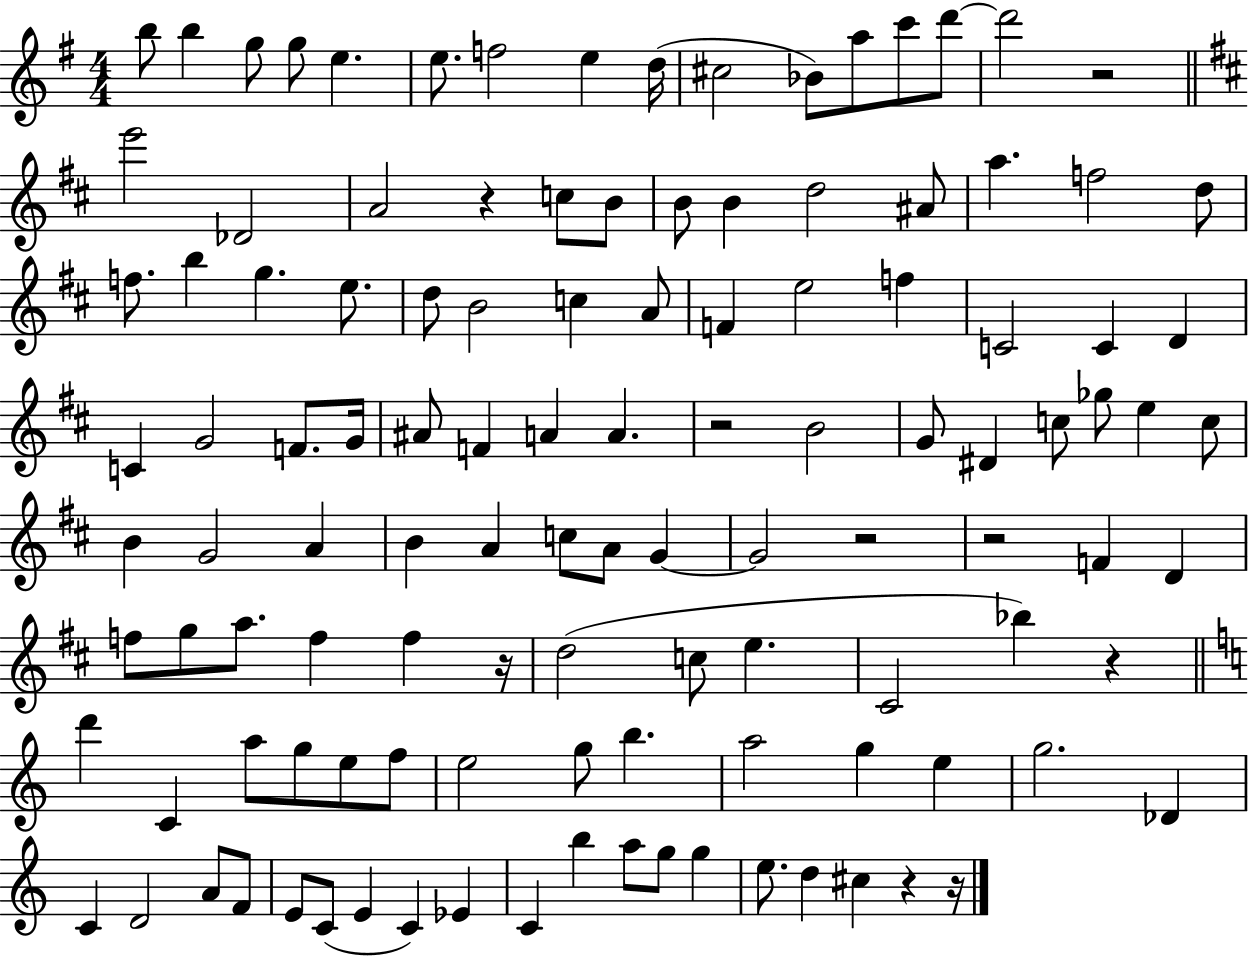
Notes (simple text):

B5/e B5/q G5/e G5/e E5/q. E5/e. F5/h E5/q D5/s C#5/h Bb4/e A5/e C6/e D6/e D6/h R/h E6/h Db4/h A4/h R/q C5/e B4/e B4/e B4/q D5/h A#4/e A5/q. F5/h D5/e F5/e. B5/q G5/q. E5/e. D5/e B4/h C5/q A4/e F4/q E5/h F5/q C4/h C4/q D4/q C4/q G4/h F4/e. G4/s A#4/e F4/q A4/q A4/q. R/h B4/h G4/e D#4/q C5/e Gb5/e E5/q C5/e B4/q G4/h A4/q B4/q A4/q C5/e A4/e G4/q G4/h R/h R/h F4/q D4/q F5/e G5/e A5/e. F5/q F5/q R/s D5/h C5/e E5/q. C#4/h Bb5/q R/q D6/q C4/q A5/e G5/e E5/e F5/e E5/h G5/e B5/q. A5/h G5/q E5/q G5/h. Db4/q C4/q D4/h A4/e F4/e E4/e C4/e E4/q C4/q Eb4/q C4/q B5/q A5/e G5/e G5/q E5/e. D5/q C#5/q R/q R/s